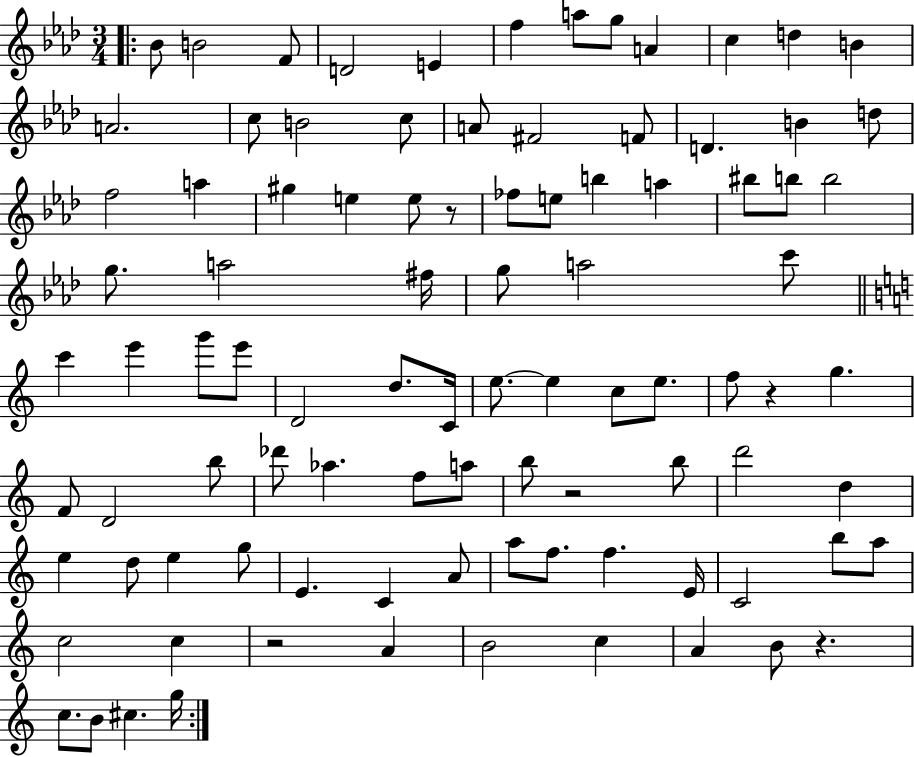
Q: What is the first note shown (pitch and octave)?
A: Bb4